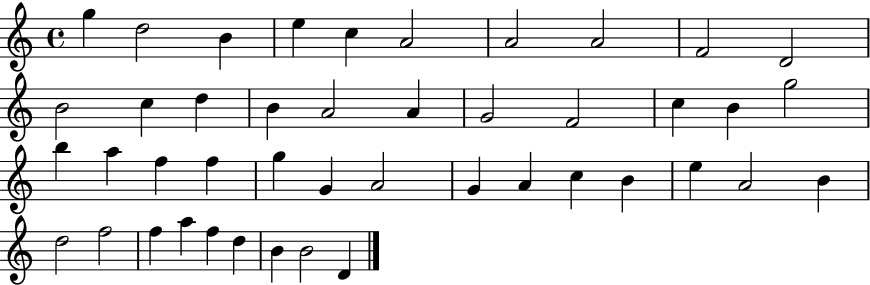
{
  \clef treble
  \time 4/4
  \defaultTimeSignature
  \key c \major
  g''4 d''2 b'4 | e''4 c''4 a'2 | a'2 a'2 | f'2 d'2 | \break b'2 c''4 d''4 | b'4 a'2 a'4 | g'2 f'2 | c''4 b'4 g''2 | \break b''4 a''4 f''4 f''4 | g''4 g'4 a'2 | g'4 a'4 c''4 b'4 | e''4 a'2 b'4 | \break d''2 f''2 | f''4 a''4 f''4 d''4 | b'4 b'2 d'4 | \bar "|."
}